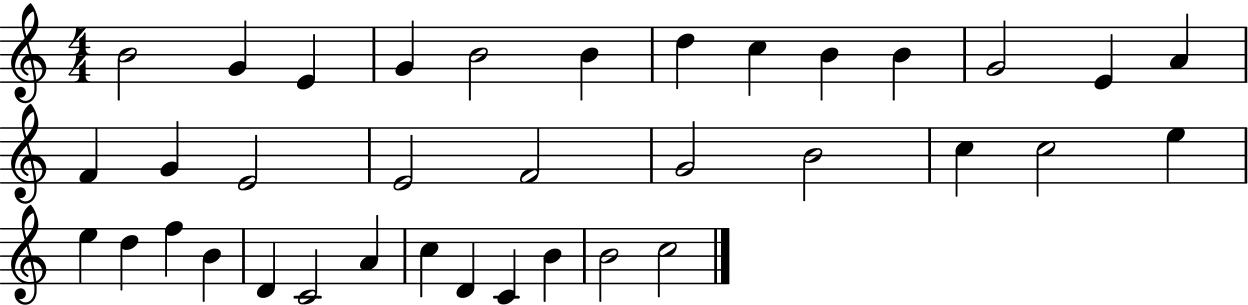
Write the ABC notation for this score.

X:1
T:
M:4/4
L:1/8
K:C
B4 G2 E2 | G2 B4 B2 | d2 c2 B2 B2 | G4 E2 A2 |
F2 G2 E4 | E4 F4 | G4 B4 | c2 c4 e2 |
e2 d2 f2 B2 | D2 C4 A2 | c2 D2 C2 B2 | B4 c4 |]